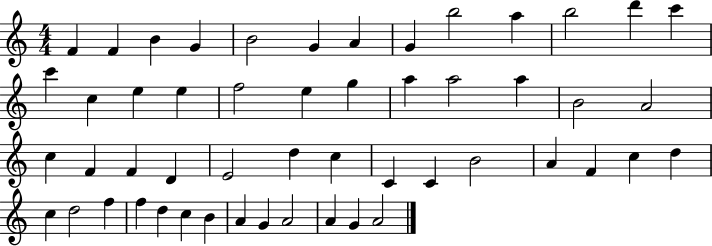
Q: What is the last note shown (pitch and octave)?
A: A4